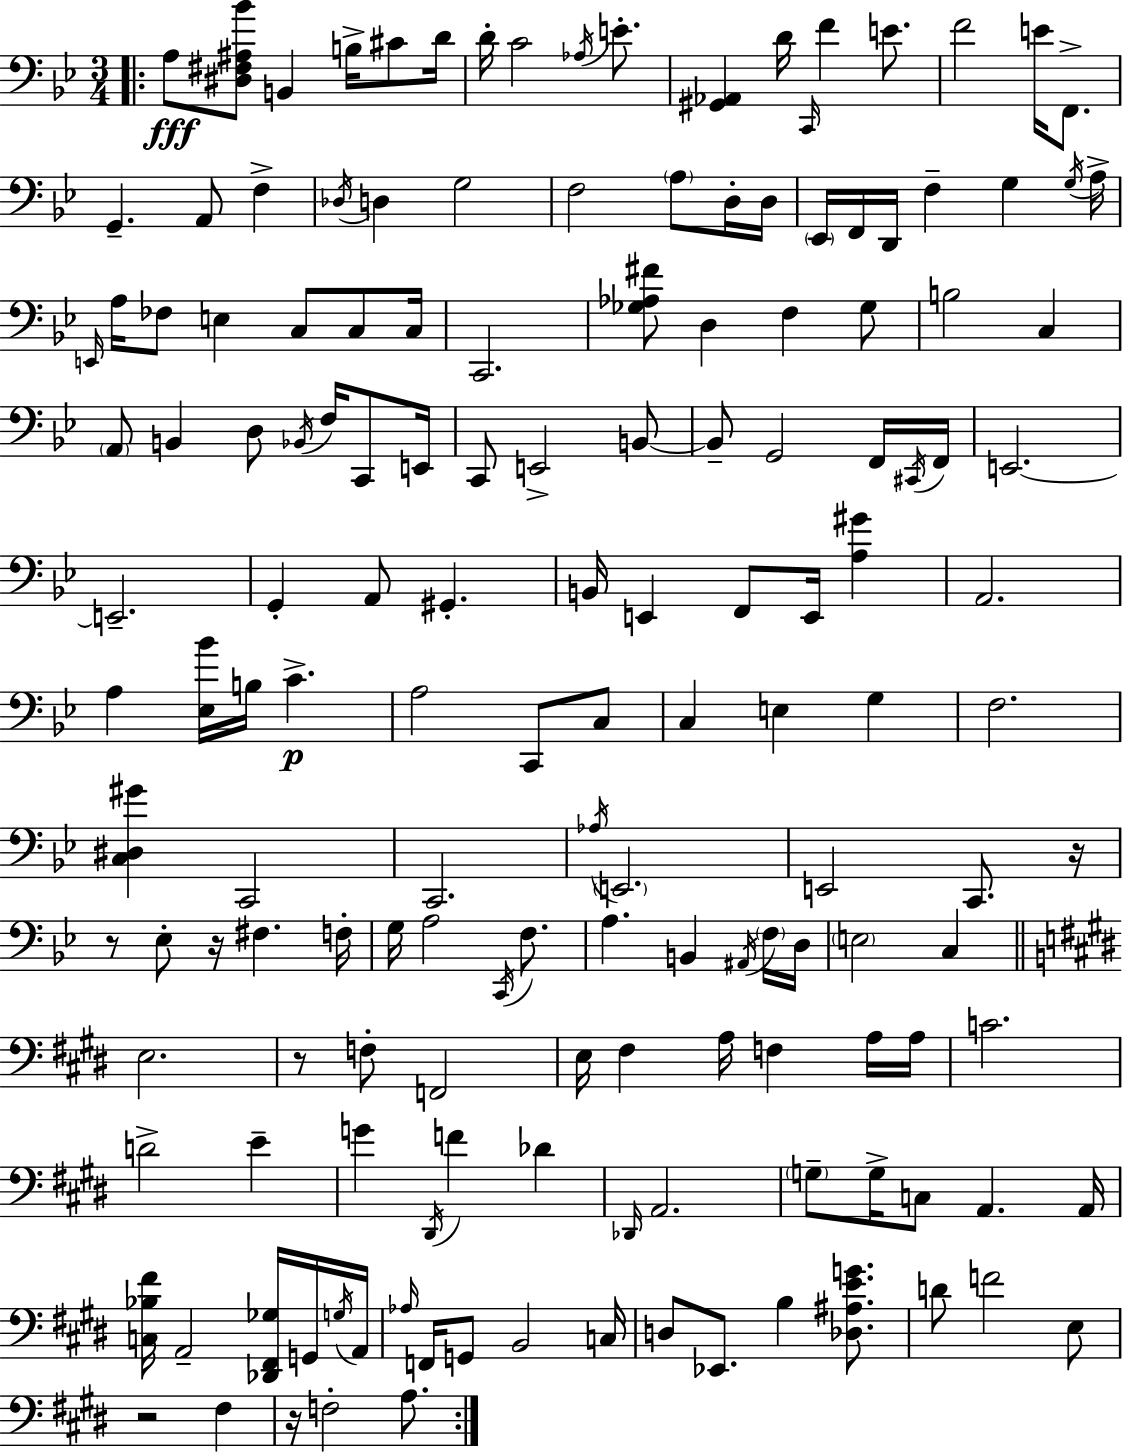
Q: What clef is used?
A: bass